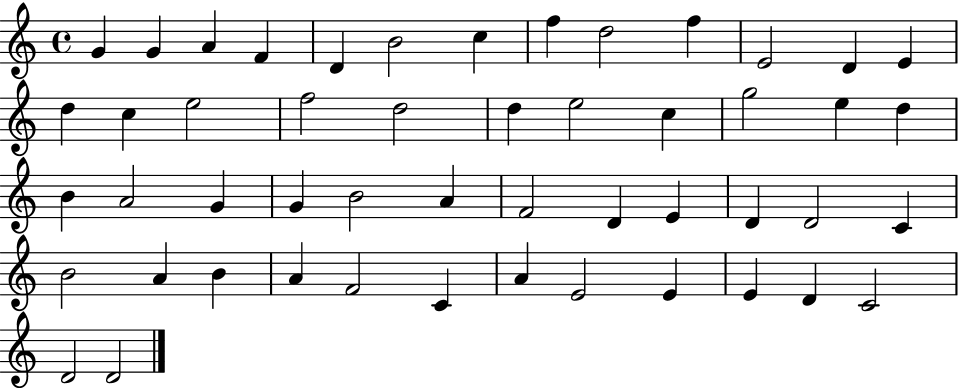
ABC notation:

X:1
T:
M:C
L:1/8
K:C
G2 G2 A2 F2 | D2 B4 c2 | f2 d4 f2 | E4 D2 E2 |
d2 c2 e4 | f4 d4 | d2 e4 c2 | g4 e2 d2 |
B2 A4 G2 | G2 B4 A2 | F4 D2 E2 | D2 D4 C2 |
B4 A2 B2 | A2 F4 C2 | A2 E4 E2 | E2 D2 C4 |
D4 D4 |]